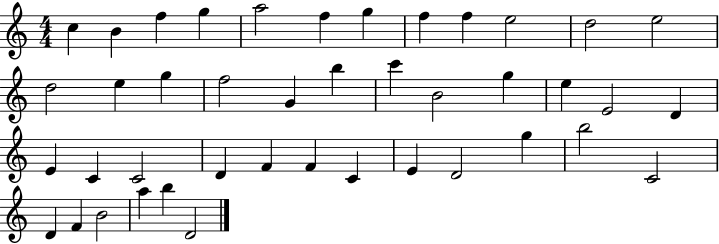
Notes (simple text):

C5/q B4/q F5/q G5/q A5/h F5/q G5/q F5/q F5/q E5/h D5/h E5/h D5/h E5/q G5/q F5/h G4/q B5/q C6/q B4/h G5/q E5/q E4/h D4/q E4/q C4/q C4/h D4/q F4/q F4/q C4/q E4/q D4/h G5/q B5/h C4/h D4/q F4/q B4/h A5/q B5/q D4/h